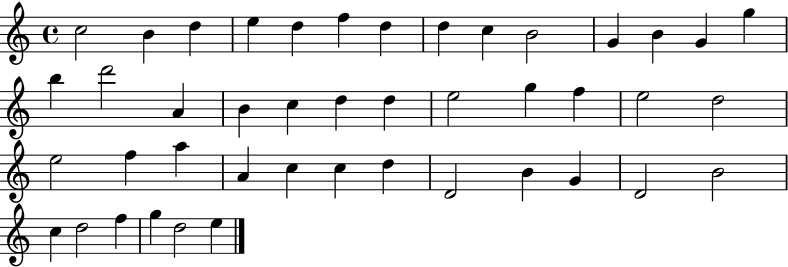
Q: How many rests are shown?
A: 0